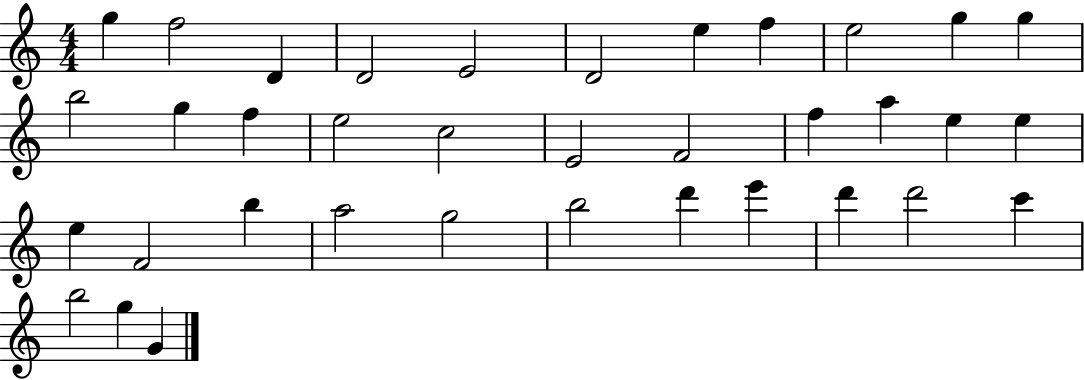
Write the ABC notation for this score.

X:1
T:
M:4/4
L:1/8
K:C
g2 f4 D2 | D4 E4 | D4 e2 f2 | e4 g2 g2 |
b4 g2 f2 | e4 c4 | E4 F4 | f2 a2 e2 e2 |
e2 F4 b2 | a4 g4 | b4 d'2 e'2 | d'2 d'4 c'2 |
b4 g2 G2 |]